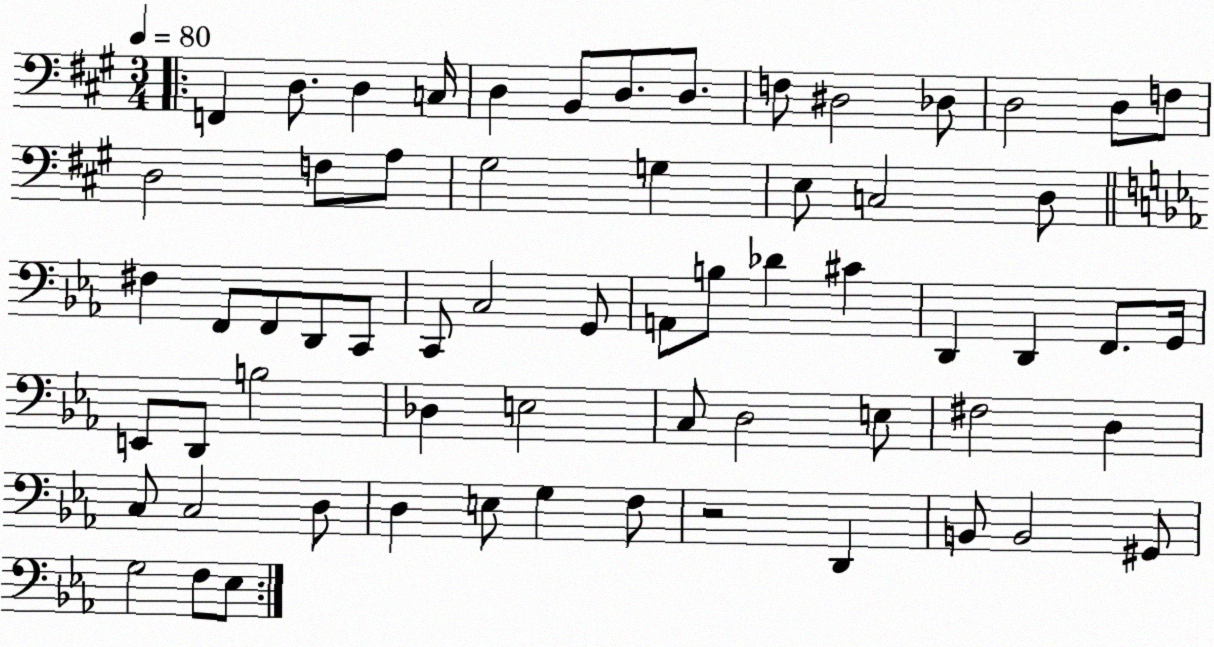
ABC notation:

X:1
T:
M:3/4
L:1/8
Q:1/4=80
K:A clef=bass
|: =F,,2 D,3/2 D,2 =C,/2 | D,2 B,, D,3/2 D,3/2 | =F, ^D,4 _D, | D,4 D, =F, |
D,4 =F, A, | G,4 =G,2 | E, =C,4 D, ||
K:Cm clef=bass
^F,2 =F,, =F,, D,, C,, | C,, C,4 G,, | =A,, =B, _D2 ^C2 | D,,2 D,,2 F,,3/2 G,,/2 |
=E,, D,, =B,4 | _D,2 =E,4 | C, D,4 =E, | ^F,4 D,2 |
C, C,4 D, | D,2 =E, G,2 F, | z4 D,,2 | =B,, =B,,4 ^G,, |
G,4 F, E, :|